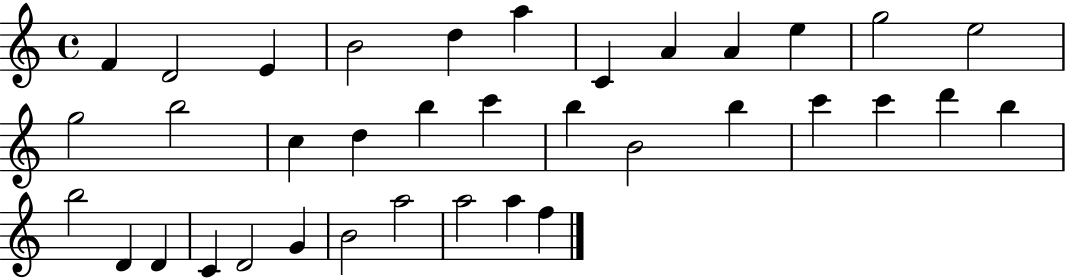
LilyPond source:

{
  \clef treble
  \time 4/4
  \defaultTimeSignature
  \key c \major
  f'4 d'2 e'4 | b'2 d''4 a''4 | c'4 a'4 a'4 e''4 | g''2 e''2 | \break g''2 b''2 | c''4 d''4 b''4 c'''4 | b''4 b'2 b''4 | c'''4 c'''4 d'''4 b''4 | \break b''2 d'4 d'4 | c'4 d'2 g'4 | b'2 a''2 | a''2 a''4 f''4 | \break \bar "|."
}